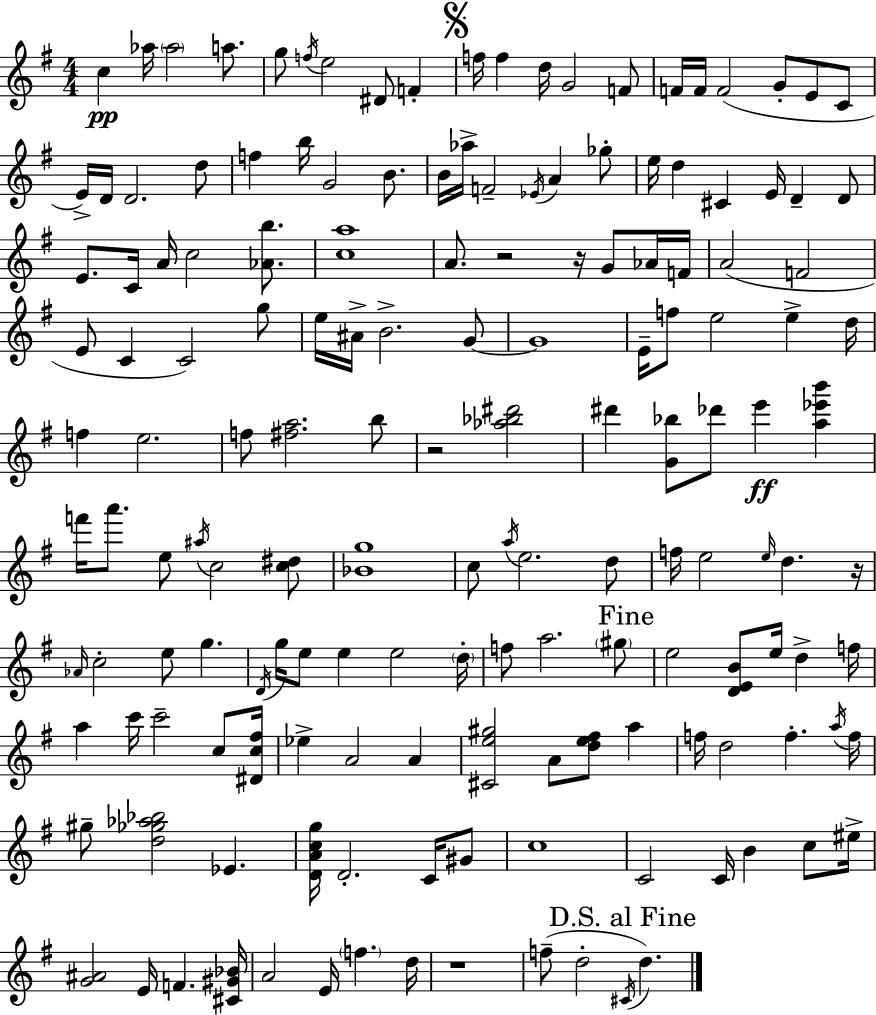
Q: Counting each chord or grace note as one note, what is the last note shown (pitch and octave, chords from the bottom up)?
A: D5